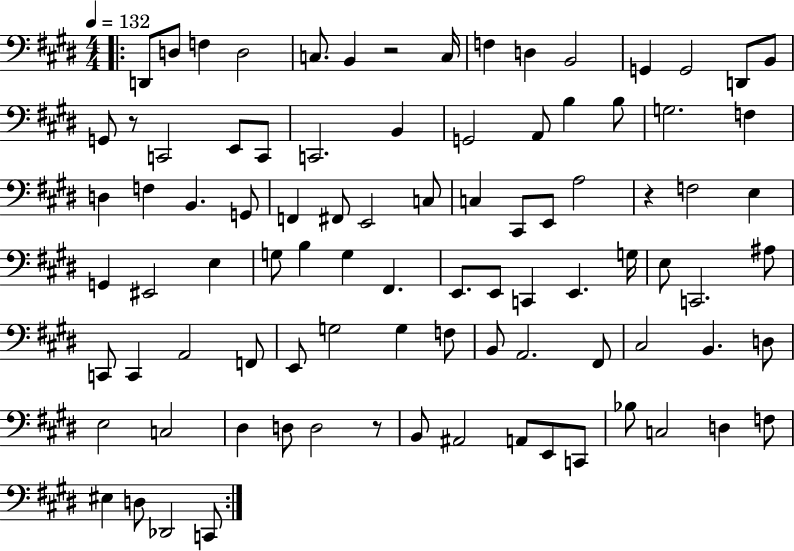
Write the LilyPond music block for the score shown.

{
  \clef bass
  \numericTimeSignature
  \time 4/4
  \key e \major
  \tempo 4 = 132
  \repeat volta 2 { \bar ".|:" d,8 d8 f4 d2 | c8. b,4 r2 c16 | f4 d4 b,2 | g,4 g,2 d,8 b,8 | \break g,8 r8 c,2 e,8 c,8 | c,2. b,4 | g,2 a,8 b4 b8 | g2. f4 | \break d4 f4 b,4. g,8 | f,4 fis,8 e,2 c8 | c4 cis,8 e,8 a2 | r4 f2 e4 | \break g,4 eis,2 e4 | g8 b4 g4 fis,4. | e,8. e,8 c,4 e,4. g16 | e8 c,2. ais8 | \break c,8 c,4 a,2 f,8 | e,8 g2 g4 f8 | b,8 a,2. fis,8 | cis2 b,4. d8 | \break e2 c2 | dis4 d8 d2 r8 | b,8 ais,2 a,8 e,8 c,8 | bes8 c2 d4 f8 | \break eis4 d8 des,2 c,8 | }
}